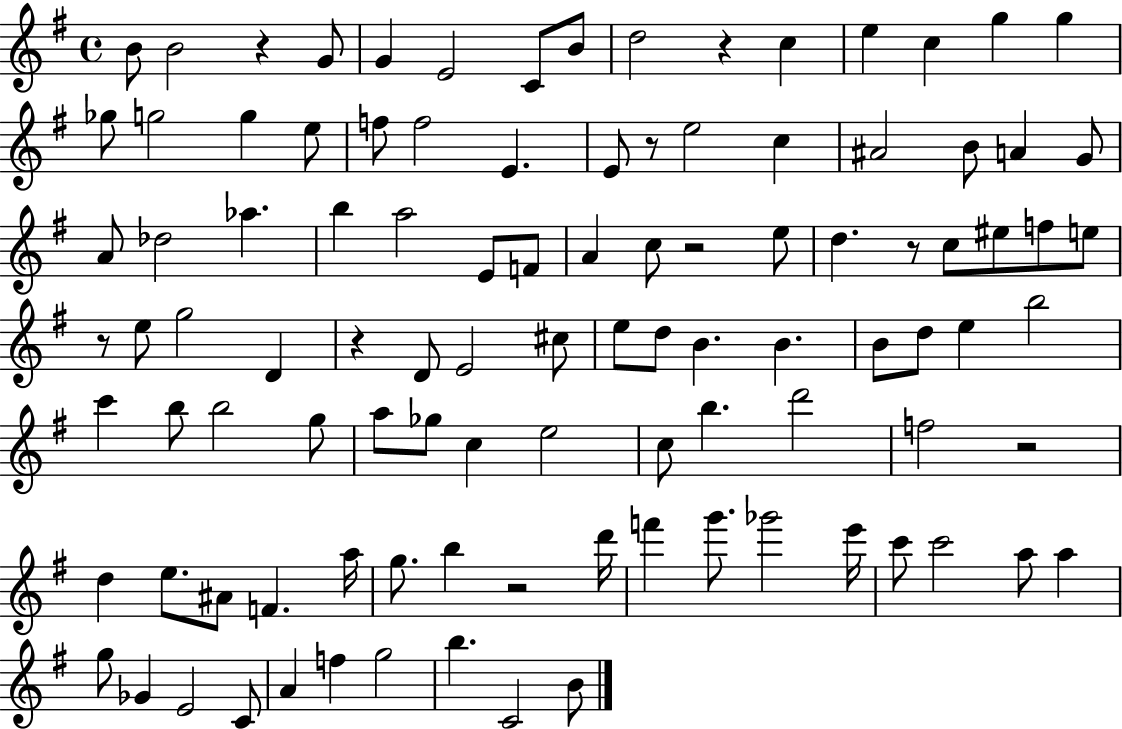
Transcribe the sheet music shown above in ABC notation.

X:1
T:
M:C
L:1/8
K:G
B B4 z2 G | G2 E4 C B | d4 z2 c2 | e2 c2 g2 g2 |
_g =g4 =g2 e | =f =f4 E3 | E z e4 c2 | ^A4 B =A2 G |
A _d4 _a3 | b2 a4 E =F | A2 c z4 e | d3 z c ^e =f =e |
z e g4 D2 | z2 D E4 ^c | e d B3 B3 | B d e2 b4 |
c'2 b b4 g | a _g c2 e4 | c b3 d'4 | =f4 z4 |
d2 e3/2 ^A =F3 =a/2 | g3/2 b2 z4 d'/2 | =f'2 g'3/2 _g'4 e'/2 | c' c'4 a a2 |
g _G2 E4 C | A2 =f2 g4 | b3 C4 B |]